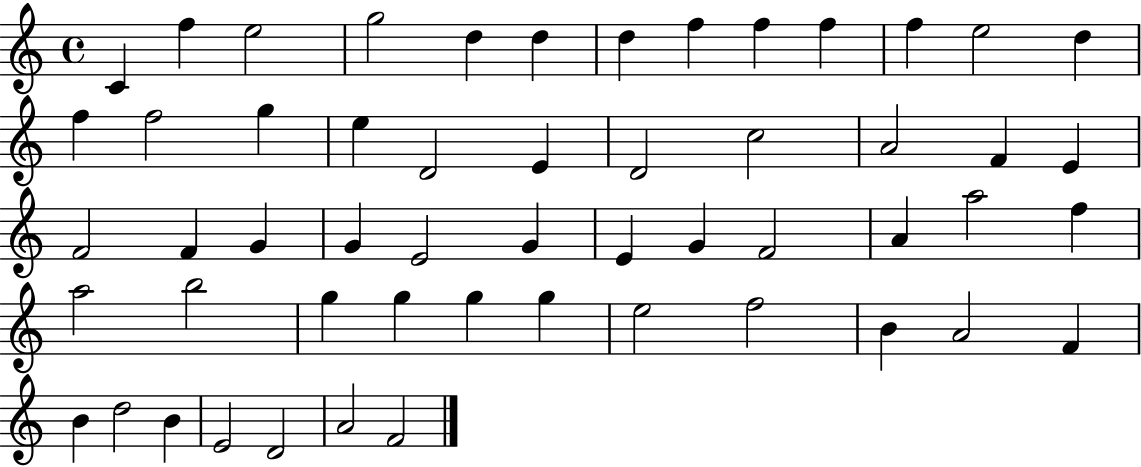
C4/q F5/q E5/h G5/h D5/q D5/q D5/q F5/q F5/q F5/q F5/q E5/h D5/q F5/q F5/h G5/q E5/q D4/h E4/q D4/h C5/h A4/h F4/q E4/q F4/h F4/q G4/q G4/q E4/h G4/q E4/q G4/q F4/h A4/q A5/h F5/q A5/h B5/h G5/q G5/q G5/q G5/q E5/h F5/h B4/q A4/h F4/q B4/q D5/h B4/q E4/h D4/h A4/h F4/h